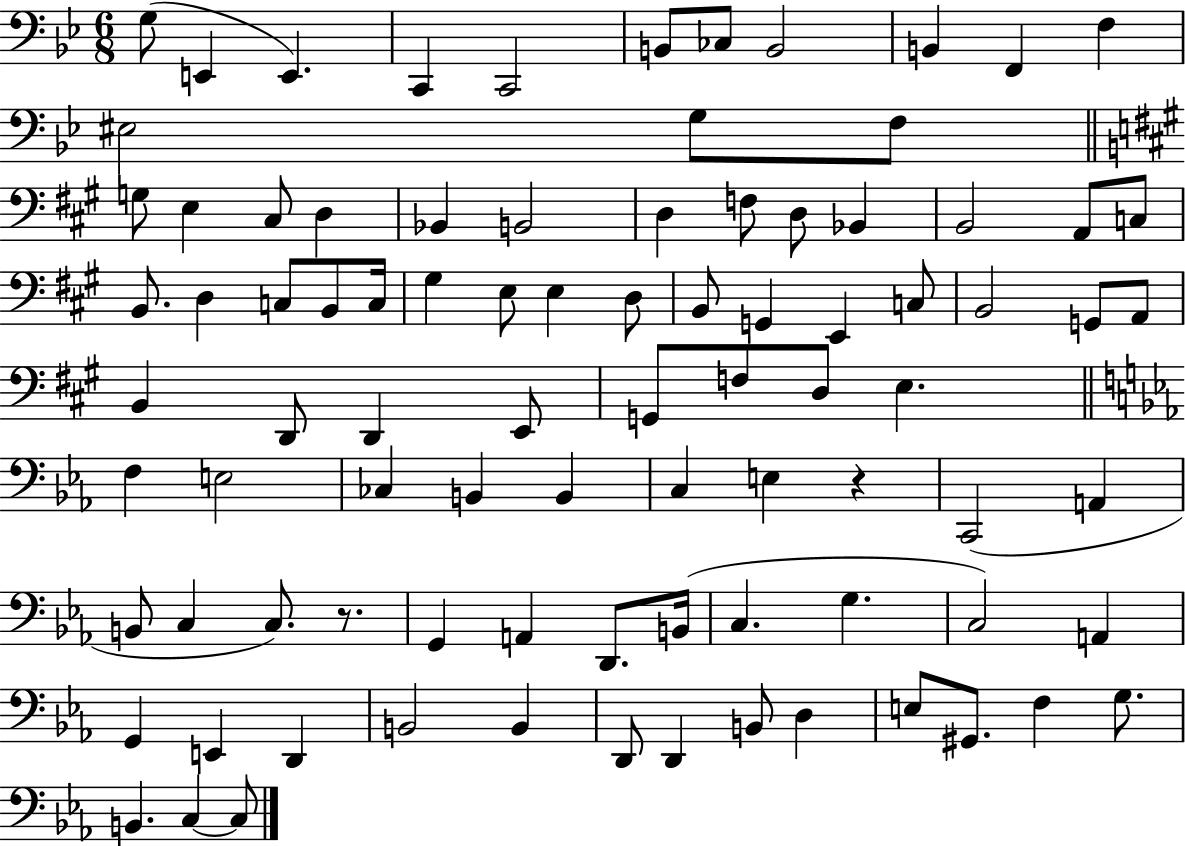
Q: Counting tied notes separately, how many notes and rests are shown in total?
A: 89